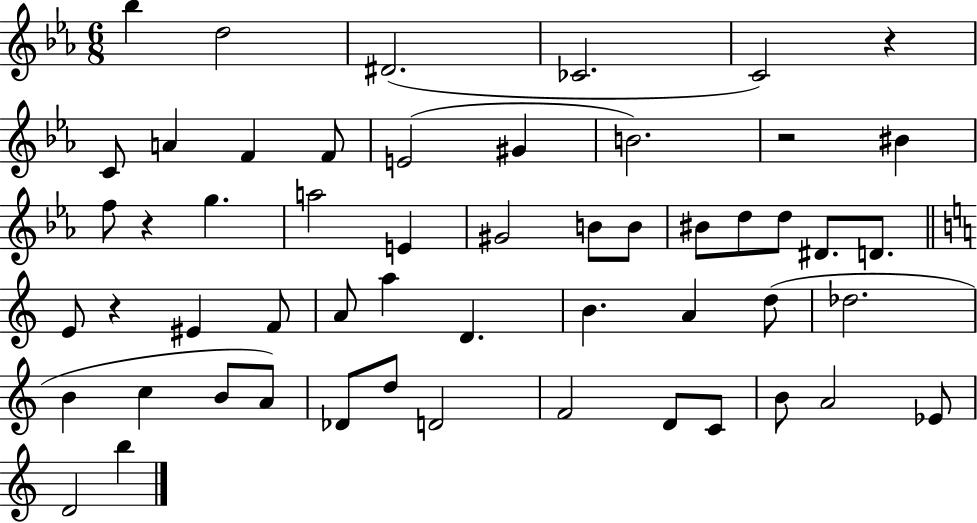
{
  \clef treble
  \numericTimeSignature
  \time 6/8
  \key ees \major
  bes''4 d''2 | dis'2.( | ces'2. | c'2) r4 | \break c'8 a'4 f'4 f'8 | e'2( gis'4 | b'2.) | r2 bis'4 | \break f''8 r4 g''4. | a''2 e'4 | gis'2 b'8 b'8 | bis'8 d''8 d''8 dis'8. d'8. | \break \bar "||" \break \key c \major e'8 r4 eis'4 f'8 | a'8 a''4 d'4. | b'4. a'4 d''8( | des''2. | \break b'4 c''4 b'8 a'8) | des'8 d''8 d'2 | f'2 d'8 c'8 | b'8 a'2 ees'8 | \break d'2 b''4 | \bar "|."
}